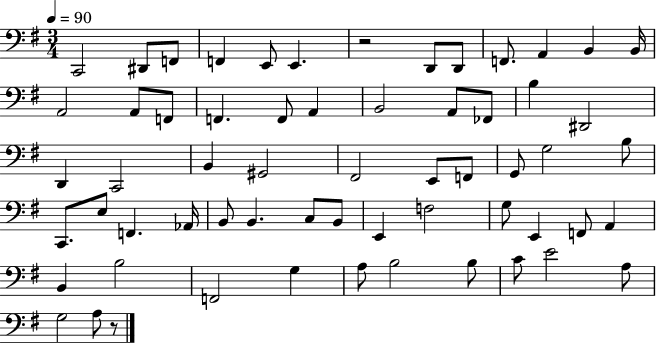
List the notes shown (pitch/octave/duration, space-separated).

C2/h D#2/e F2/e F2/q E2/e E2/q. R/h D2/e D2/e F2/e. A2/q B2/q B2/s A2/h A2/e F2/e F2/q. F2/e A2/q B2/h A2/e Fb2/e B3/q D#2/h D2/q C2/h B2/q G#2/h F#2/h E2/e F2/e G2/e G3/h B3/e C2/e. E3/e F2/q. Ab2/s B2/e B2/q. C3/e B2/e E2/q F3/h G3/e E2/q F2/e A2/q B2/q B3/h F2/h G3/q A3/e B3/h B3/e C4/e E4/h A3/e G3/h A3/e R/e